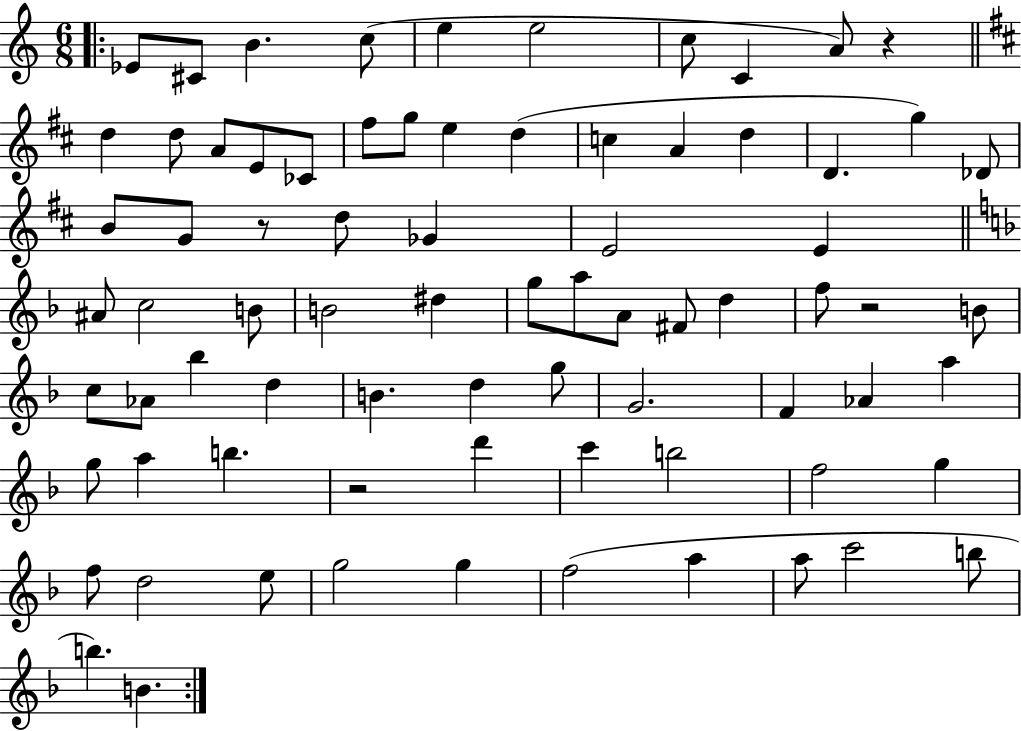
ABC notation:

X:1
T:
M:6/8
L:1/8
K:C
|: _E ^C B3 (=c | e2 e4 | c C2 A) z2 ||
K:D
d2 d A E _C | f g e2 (d2 | =c2 A2 d2 | D3 g2) _D |
B G z d _G2 | E4 E2 ||
K:F
^A c4 =B | =B4 ^d2 | g a A ^F d2 | f z4 =B |
c _A b2 d2 | =B3 d2 g | G6 | F2 _A2 =a2 |
g a2 =b3 | z4 d'2 | c'2 =b4 | f4 g2 |
f d4 e | g4 g2 | (f4 a2 | a c'4 =b |
=b3) =B3 :|